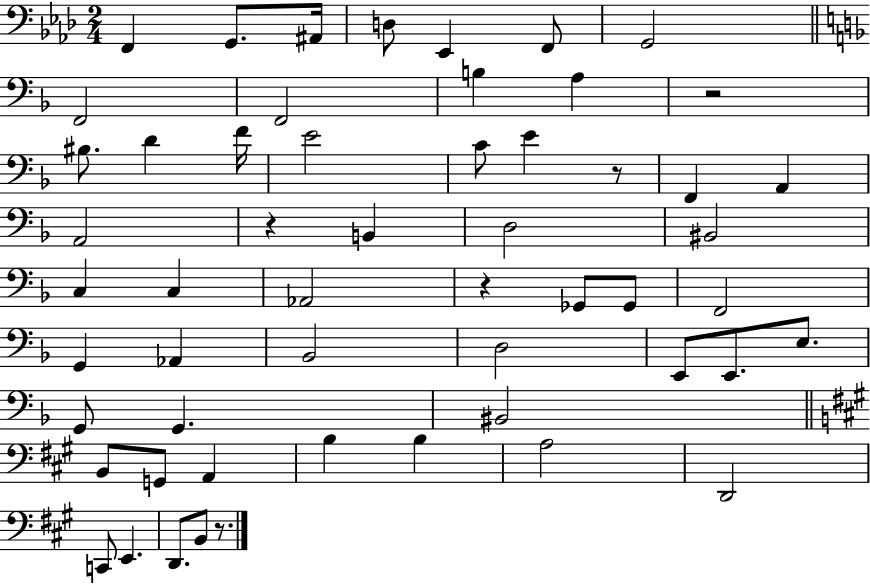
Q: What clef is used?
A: bass